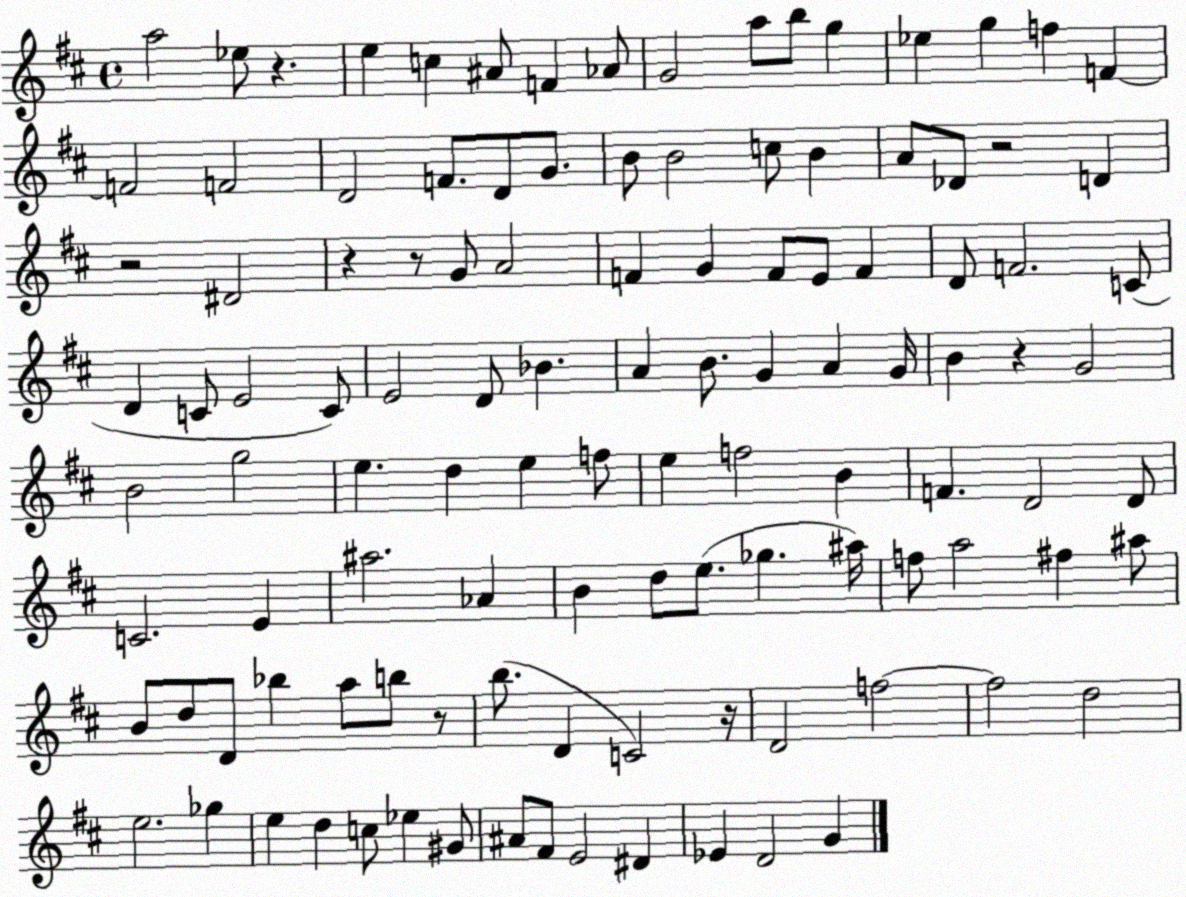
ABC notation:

X:1
T:
M:C
L:1/8
K:D
a4 _e z3 | e2 =c2 ^A =F2 _A | G4 a b g2 | _e2 g2 =f2 =F2- |
=F4 =F4 | D4 =F3/2 D G3/2 | B B4 =c B2 | A _D z4 =D2 |
z4 ^D4 | z2 z G A4 | =F2 G2 =F E =F2 | D =F6 (=C |
D2 =C E4 =C) | E4 D _B3 | A2 B3/2 G2 A2 G/2 | B2 z2 G4 |
B4 g4 | e3 d2 e2 =f | e2 =f4 B2 | =F3 D4 D |
=C6 E2 | ^a6 _A2 | B2 d (e3/2 _g3 ^a/2) | =f a4 ^f2 ^a |
B d D _b2 a =b z | (b3/2 D2 =C4) z/2 | D4 =f4- | =f4 d4 |
e6 _g2 | e2 d2 =c _e2 ^G | ^A F E4 ^D2 | _E2 D4 G2 |]